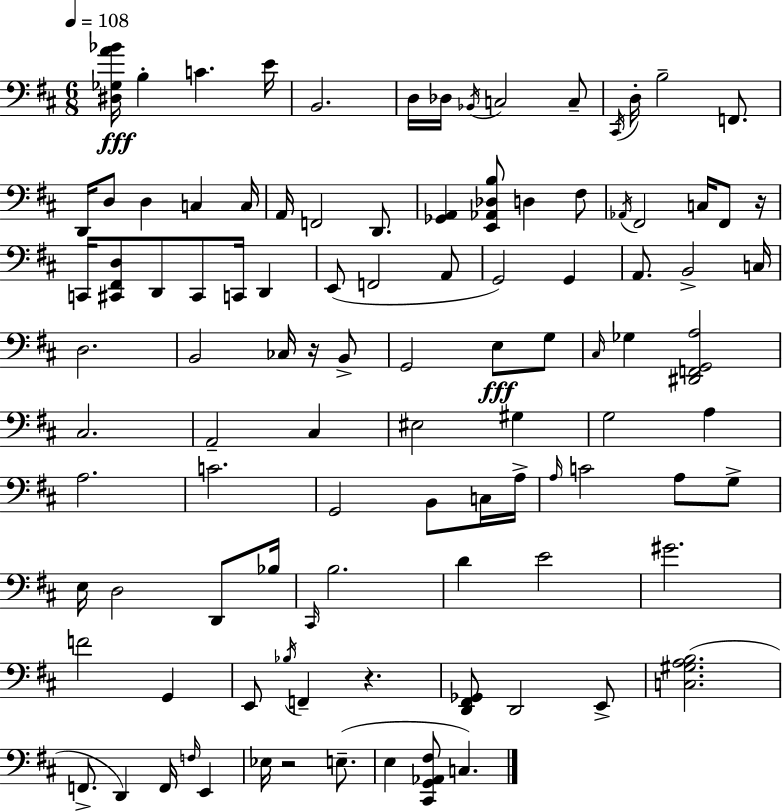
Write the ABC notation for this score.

X:1
T:
M:6/8
L:1/8
Q:1/4=108
K:D clef=bass
!fff![^D,_G,A_B]/2 .=B,2 =C3 E/2 | B,,6 | D,/2 _D,/2 {/_B,,/2} =C,4 !tenuto!=C, | {/C,,/2} .D,/2 !tenuto!B,4 =F,,3/2 |
D,,/2 D, D,2 =C,2 =C,/2 | A,,/2 =F,,4 D,,3/2 | [_G,,A,,]2 [E,,_A,,_D,B,] =D,2 F, | {/_A,,/2} F,,4 =C,/2 F,, z/2 |
=C,,/2 [^C,,F,,D,] D,, ^C,, =C,,/2 D,,2 | (E,, =F,,4 A,, | G,,4) G,,2 | A,,3/2 !accent!B,,4 =C,/2 |
D,6 | B,,4 _C,/2 z/2 !accent!B,, | G,,4 !fff!E, G, | {C,/2} _G,2 [^D,,=F,,=G,,A,]4 |
C,6 | !tenuto!A,,4 C,2 | ^E,4 ^G,2 | G,4 A,2 |
A,6 | =C6 | G,,4 B,, =C,/2 !accent!A,/2 | {A,/2} =C4 A, !accent!G, |
E,/2 D,4 D,, _B,/2 | {C,,/2} B,6 | D2 E4 | ^G6 |
=F4 G,,2 | E,, {/_B,/2} !tenuto!=F,,2 z3 | [D,,F,,_G,,] D,,4 !accent!E,, | ([=C,^G,A,B,]6 |
!accent!=F,,3/2 D,,2) =F,,/2 {=F,/2} E,,2 | _E,/2 z4 (!tenuto!=E,3/2 | E,2 [C,,G,,_A,,F,] =C,3) |]